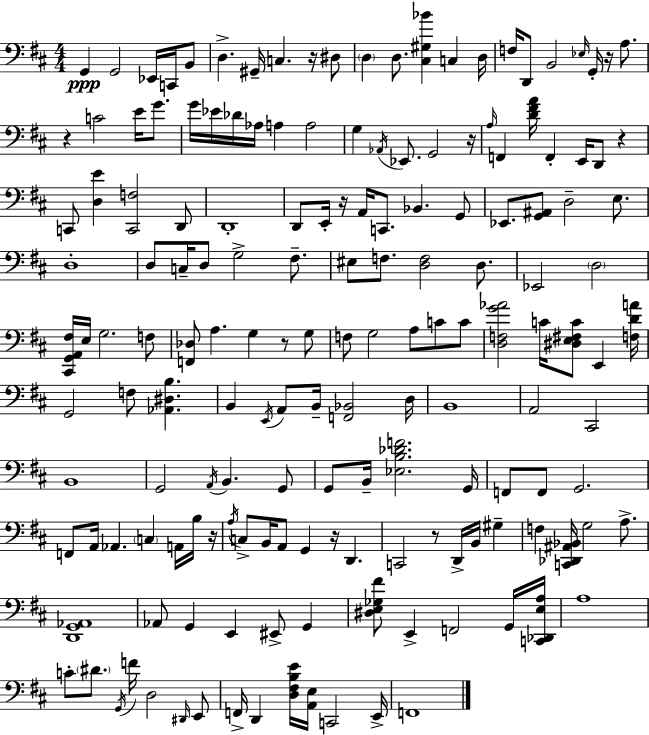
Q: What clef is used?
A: bass